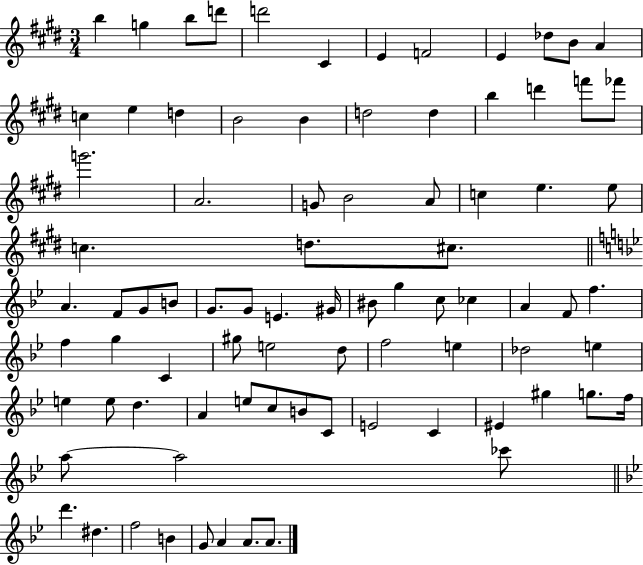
B5/q G5/q B5/e D6/e D6/h C#4/q E4/q F4/h E4/q Db5/e B4/e A4/q C5/q E5/q D5/q B4/h B4/q D5/h D5/q B5/q D6/q F6/e Fb6/e G6/h. A4/h. G4/e B4/h A4/e C5/q E5/q. E5/e C5/q. D5/e. C#5/e. A4/q. F4/e G4/e B4/e G4/e. G4/e E4/q. G#4/s B#4/e G5/q C5/e Cb5/q A4/q F4/e F5/q. F5/q G5/q C4/q G#5/e E5/h D5/e F5/h E5/q Db5/h E5/q E5/q E5/e D5/q. A4/q E5/e C5/e B4/e C4/e E4/h C4/q E#4/q G#5/q G5/e. F5/s A5/e A5/h Cb6/e D6/q. D#5/q. F5/h B4/q G4/e A4/q A4/e. A4/e.